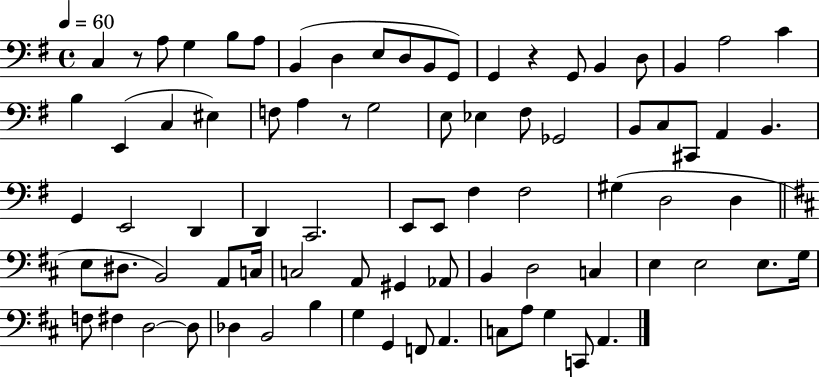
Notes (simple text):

C3/q R/e A3/e G3/q B3/e A3/e B2/q D3/q E3/e D3/e B2/e G2/e G2/q R/q G2/e B2/q D3/e B2/q A3/h C4/q B3/q E2/q C3/q E#3/q F3/e A3/q R/e G3/h E3/e Eb3/q F#3/e Gb2/h B2/e C3/e C#2/e A2/q B2/q. G2/q E2/h D2/q D2/q C2/h. E2/e E2/e F#3/q F#3/h G#3/q D3/h D3/q E3/e D#3/e. B2/h A2/e C3/s C3/h A2/e G#2/q Ab2/e B2/q D3/h C3/q E3/q E3/h E3/e. G3/s F3/e F#3/q D3/h D3/e Db3/q B2/h B3/q G3/q G2/q F2/e A2/q. C3/e A3/e G3/q C2/e A2/q.